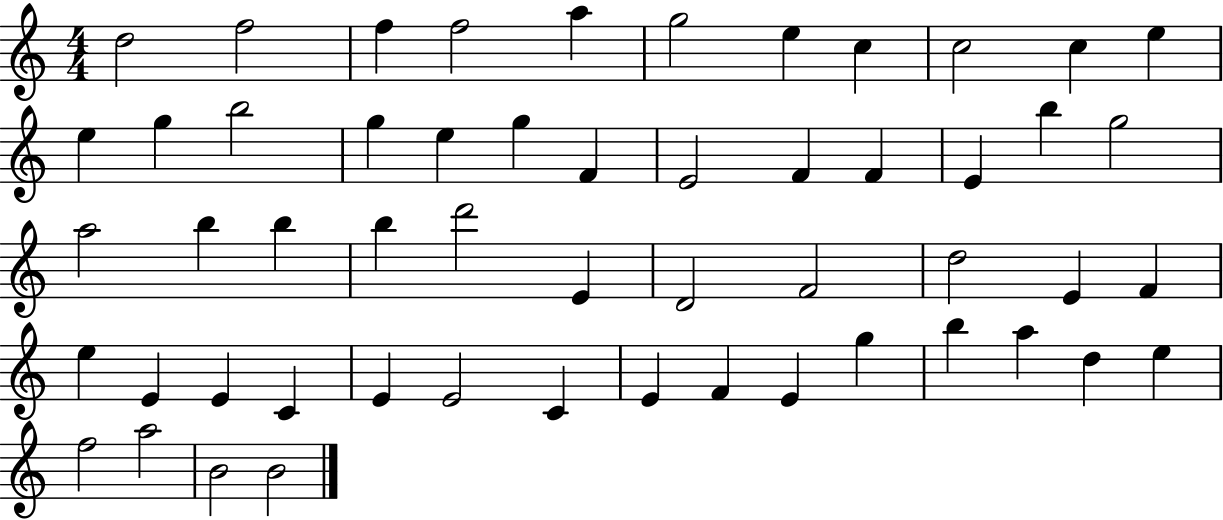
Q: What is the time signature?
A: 4/4